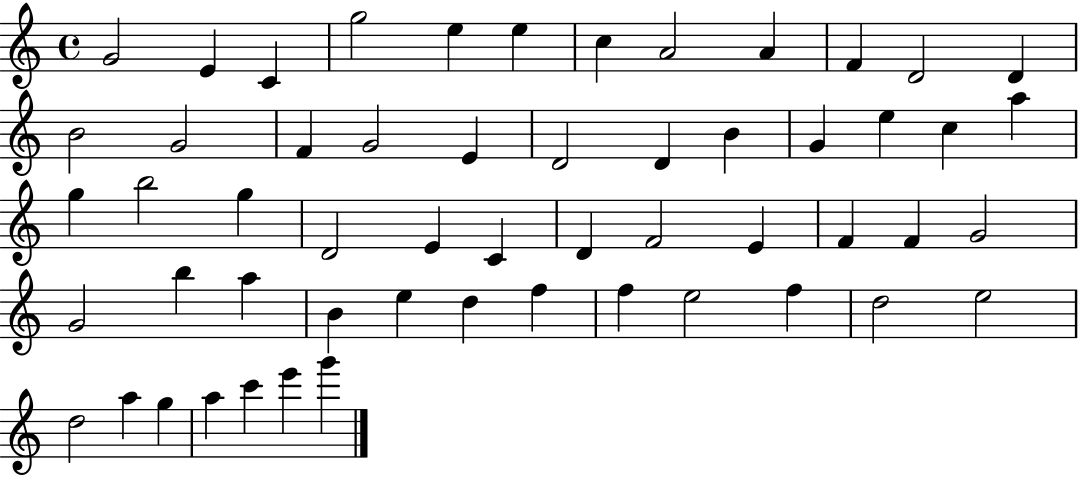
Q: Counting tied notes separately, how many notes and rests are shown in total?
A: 55